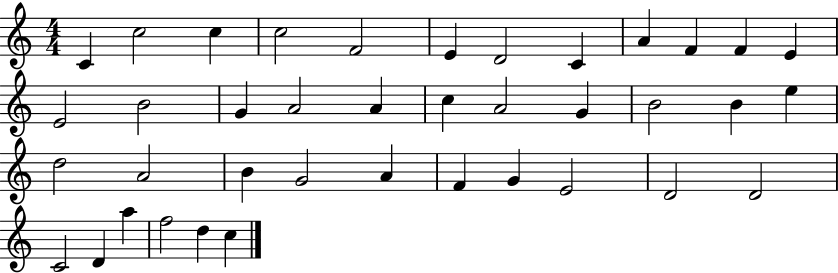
{
  \clef treble
  \numericTimeSignature
  \time 4/4
  \key c \major
  c'4 c''2 c''4 | c''2 f'2 | e'4 d'2 c'4 | a'4 f'4 f'4 e'4 | \break e'2 b'2 | g'4 a'2 a'4 | c''4 a'2 g'4 | b'2 b'4 e''4 | \break d''2 a'2 | b'4 g'2 a'4 | f'4 g'4 e'2 | d'2 d'2 | \break c'2 d'4 a''4 | f''2 d''4 c''4 | \bar "|."
}